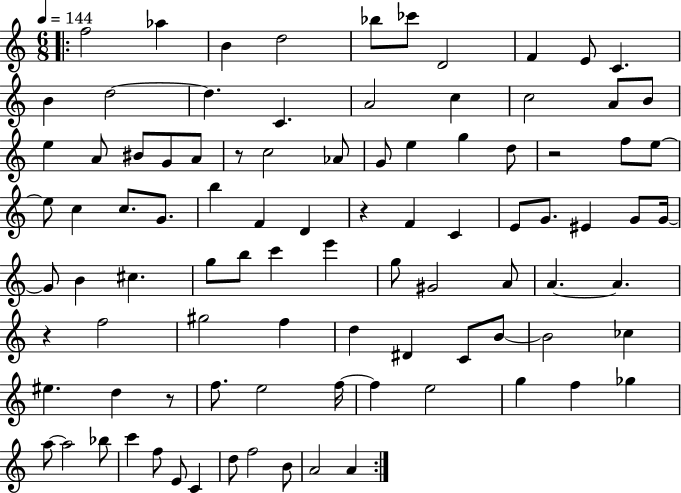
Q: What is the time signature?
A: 6/8